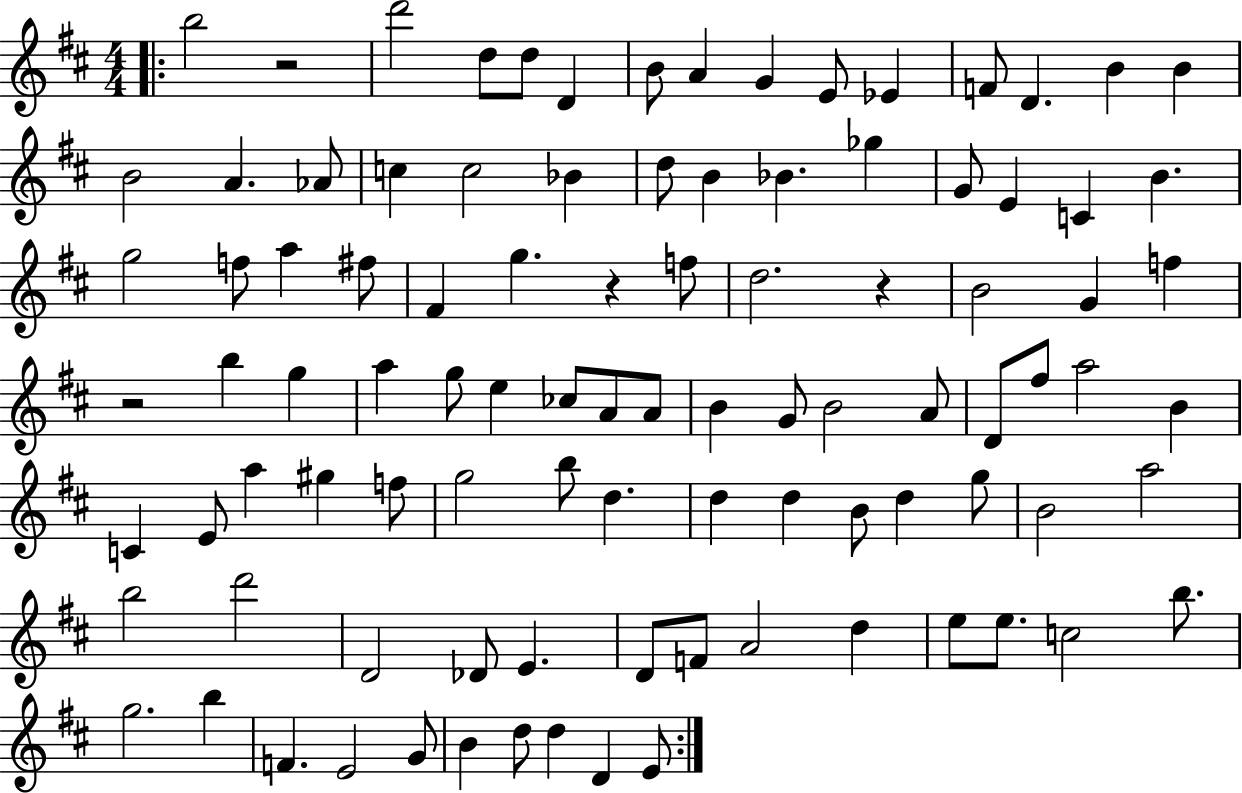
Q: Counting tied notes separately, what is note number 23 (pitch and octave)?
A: Bb4